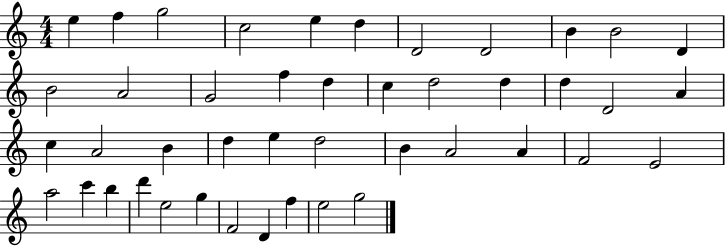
X:1
T:
M:4/4
L:1/8
K:C
e2 f2 g4 | c4 e2 d2 | D4 D4 | B2 B4 D2 |
B4 A4 | G4 f2 d2 | c2 d4 d2 | d2 D4 A2 |
c2 A4 B2 | d2 e2 d4 | B2 A4 A2 | F4 E4 |
a4 c'2 b2 | d'2 e4 g2 | F4 D2 f2 | e4 g4 |]